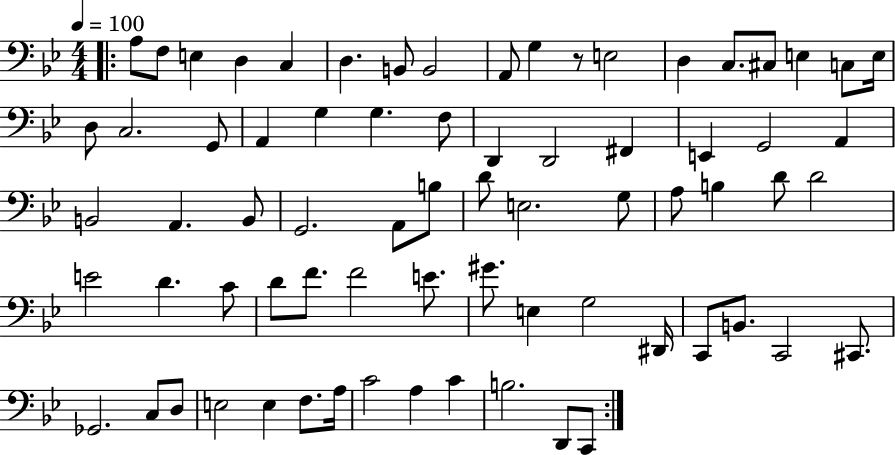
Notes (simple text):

A3/e F3/e E3/q D3/q C3/q D3/q. B2/e B2/h A2/e G3/q R/e E3/h D3/q C3/e. C#3/e E3/q C3/e E3/s D3/e C3/h. G2/e A2/q G3/q G3/q. F3/e D2/q D2/h F#2/q E2/q G2/h A2/q B2/h A2/q. B2/e G2/h. A2/e B3/e D4/e E3/h. G3/e A3/e B3/q D4/e D4/h E4/h D4/q. C4/e D4/e F4/e. F4/h E4/e. G#4/e. E3/q G3/h D#2/s C2/e B2/e. C2/h C#2/e. Gb2/h. C3/e D3/e E3/h E3/q F3/e. A3/s C4/h A3/q C4/q B3/h. D2/e C2/e